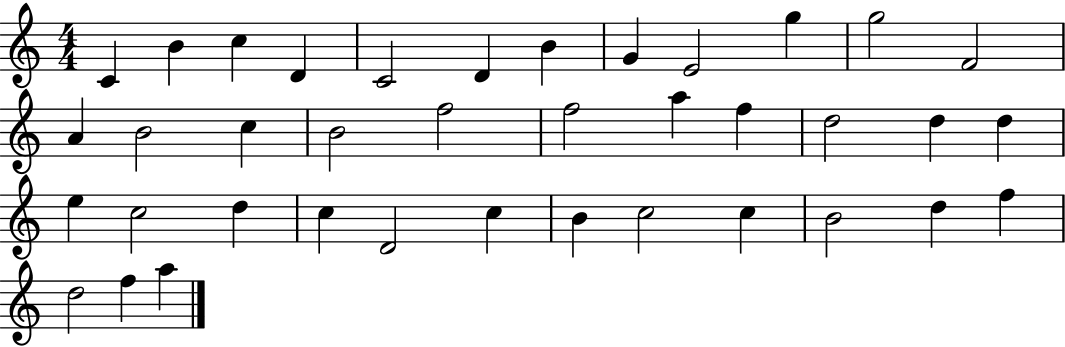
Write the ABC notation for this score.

X:1
T:
M:4/4
L:1/8
K:C
C2 B2 c2 D2 | C4 D2 B2 | G2 E4 g2 | g4 F4 |
A2 B4 c2 | B4 f4 | f4 a2 f2 | d4 d2 d2 |
e2 c4 d2 | c2 D4 c2 | B2 c4 c2 | B4 d2 f2 |
d4 f2 a2 |]